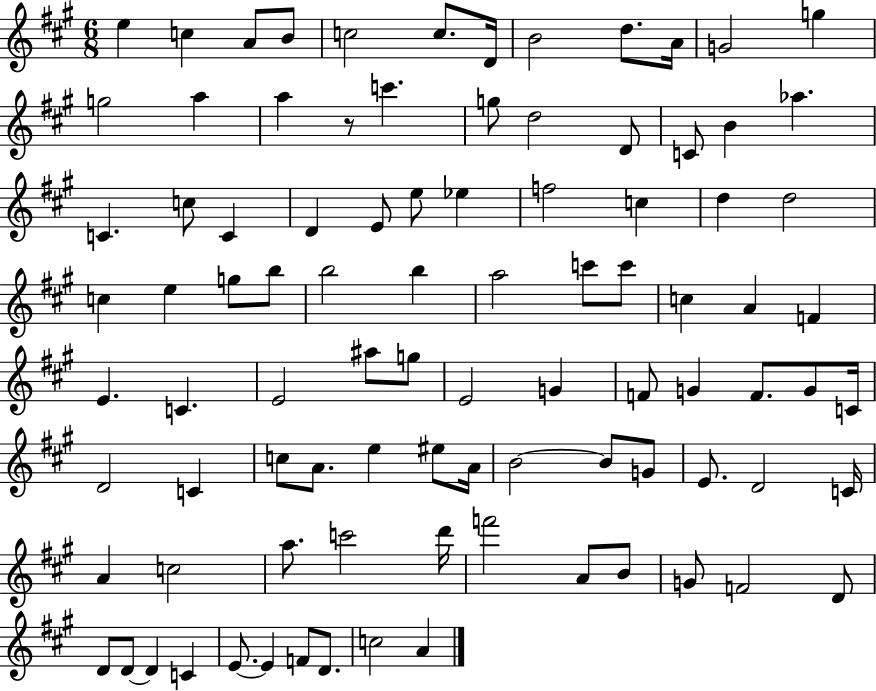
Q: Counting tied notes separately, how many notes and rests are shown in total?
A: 92